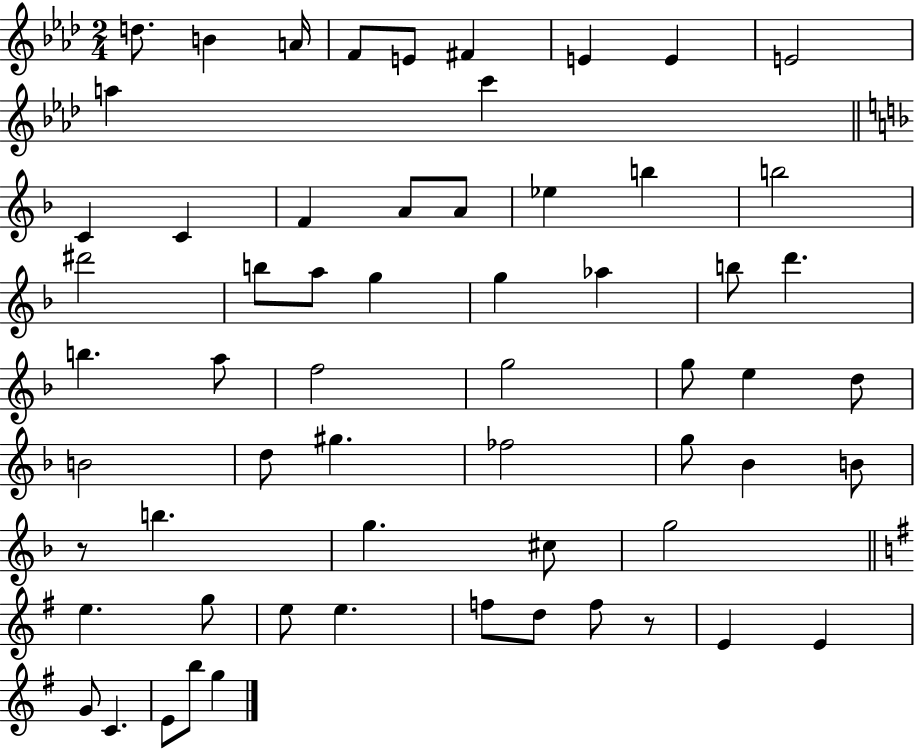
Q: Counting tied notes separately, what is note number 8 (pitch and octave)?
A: E4